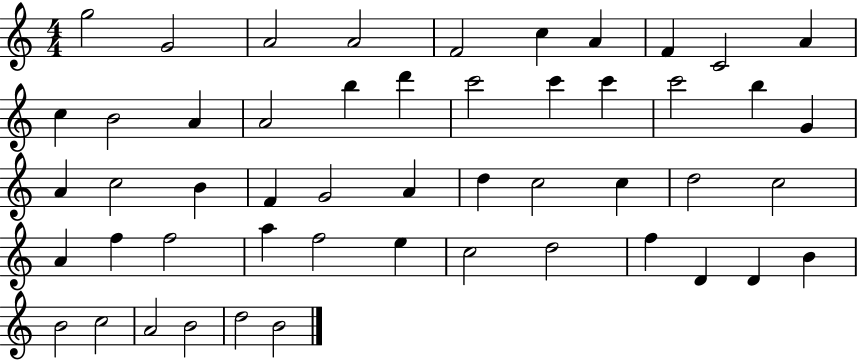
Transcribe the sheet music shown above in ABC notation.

X:1
T:
M:4/4
L:1/8
K:C
g4 G4 | A4 A4 | F4 c2 A2 | F2 C4 A2 |
c2 B4 A2 | A4 b2 d'2 | c'4 c'2 c'2 | c'4 b2 G2 |
A2 c4 B2 | F2 G4 A2 | d2 c4 c2 | d4 c4 |
A2 f2 f4 | a2 f4 e2 | c4 d4 | f2 D2 D2 B2 |
B4 c4 | A4 B4 | d4 B4 |]